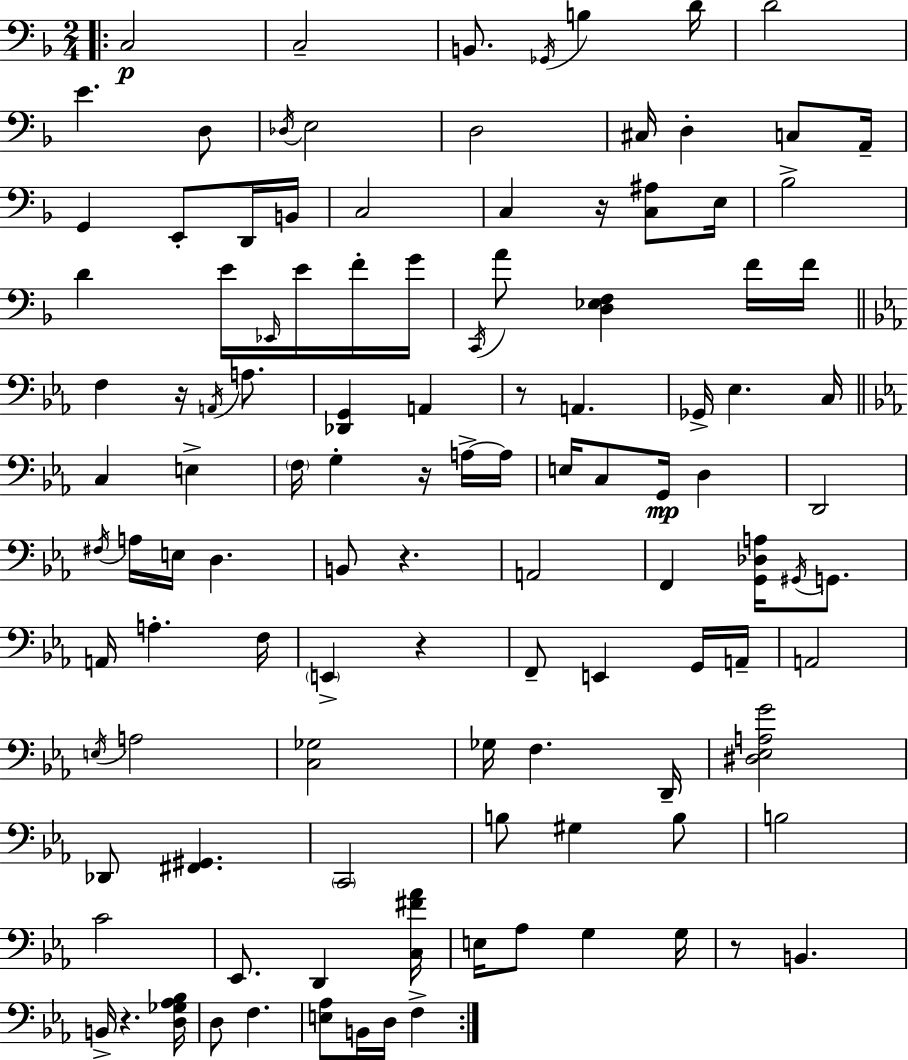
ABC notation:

X:1
T:
M:2/4
L:1/8
K:Dm clef=bass
|: !p!C,4 | !tenuto!C,4 | =B,,3/2 {/_G,,/2} =B,2 D/2 | D4 |
E3 D, | {/_D,/2} E,4 | D,4 | ^C,/2 .D,2 =C, !tenuto!A,,/2 |
G,,2 .E,, D,,/2 =B,,/2 | C,4 | C,2 z/2 [C,^A,] E,/2 | !accent!B,4 |
D2 E/2 {_E,,/2} =E/2 .F/2 G/2 | {/C,,/2} A [D,_E,F,]2 F/2 F/2 ||
K:Eb clef=bass
F,2 z/2 {/=A,,/2} =A,3/2 | [_D,,G,,]2 =A,,2 | z =A,,3 | !accent!_G,,/2 E,3 C,/2 ||
K:Eb clef=bass
C,2 !accent!=E,2 | F,/2 .G,2 z/2 !accent!=A,/2- =A,/2 | =E,/2 C, !mp!G,,/2 D,2 | D,,4 |
{/^F,/2} =A,/2 =E,/2 D,3 | =B,, z3 | =A,,4 | F,,2 [G,,_D,=A,]/2 {/^G,,/2} =G,,3/2 |
=A,,/2 .=A,3 F,/2 | !accent!=E,,2 z2 | !tenuto!F,, =E,,2 G,,/2 !tenuto!=A,,/2 | =A,,4 |
{/=E,/2} =A,4 | [C,_G,]4 | _G,/2 F,3 !tenuto!D,,/2 | [^D,E,=A,G]4 |
_D,, [^F,,^G,,]3 | C,,4 | =B, ^G,2 =B, | =B,4 |
C4 | E,,3/2 D,,2 [C,^FA]/2 | =E,/2 A, G,2 G,/2 | z =B,,3 |
!accent!=B,,/2 z3 [D,_G,A,_B,]/2 | D, F,3 | [=E,A,] =B,,/2 D,/2 !accent!F,2 :|